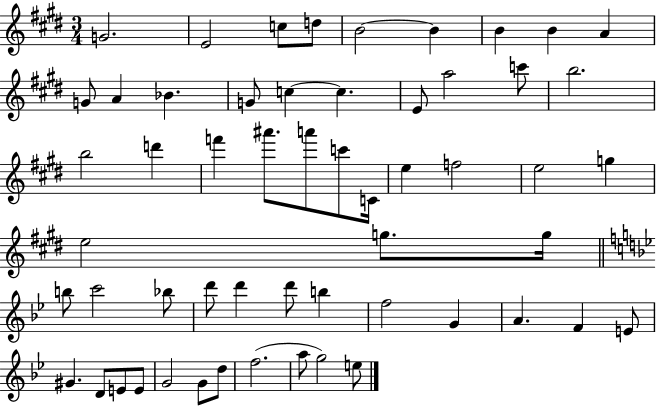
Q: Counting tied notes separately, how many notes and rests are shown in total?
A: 56